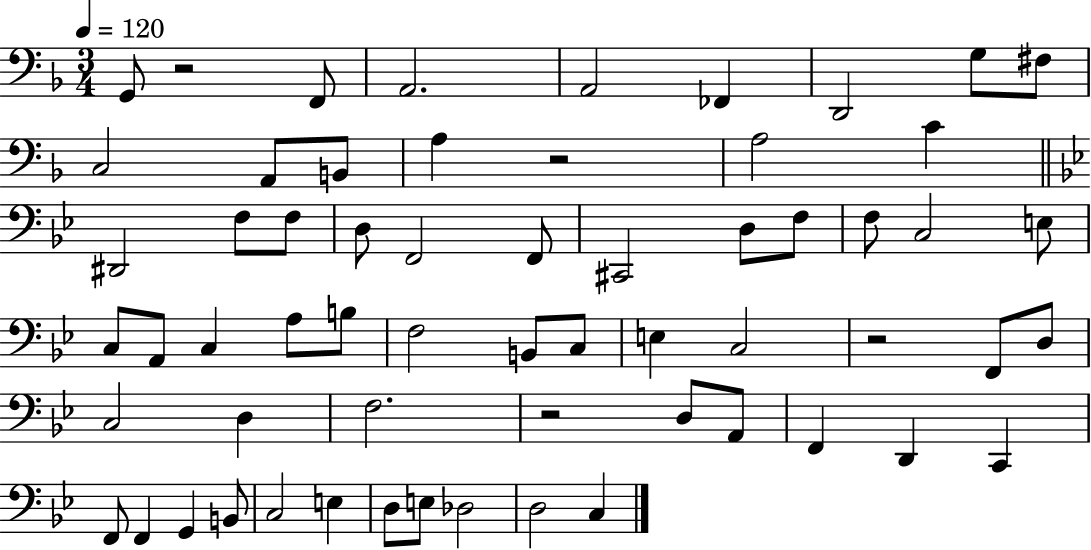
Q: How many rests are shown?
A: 4